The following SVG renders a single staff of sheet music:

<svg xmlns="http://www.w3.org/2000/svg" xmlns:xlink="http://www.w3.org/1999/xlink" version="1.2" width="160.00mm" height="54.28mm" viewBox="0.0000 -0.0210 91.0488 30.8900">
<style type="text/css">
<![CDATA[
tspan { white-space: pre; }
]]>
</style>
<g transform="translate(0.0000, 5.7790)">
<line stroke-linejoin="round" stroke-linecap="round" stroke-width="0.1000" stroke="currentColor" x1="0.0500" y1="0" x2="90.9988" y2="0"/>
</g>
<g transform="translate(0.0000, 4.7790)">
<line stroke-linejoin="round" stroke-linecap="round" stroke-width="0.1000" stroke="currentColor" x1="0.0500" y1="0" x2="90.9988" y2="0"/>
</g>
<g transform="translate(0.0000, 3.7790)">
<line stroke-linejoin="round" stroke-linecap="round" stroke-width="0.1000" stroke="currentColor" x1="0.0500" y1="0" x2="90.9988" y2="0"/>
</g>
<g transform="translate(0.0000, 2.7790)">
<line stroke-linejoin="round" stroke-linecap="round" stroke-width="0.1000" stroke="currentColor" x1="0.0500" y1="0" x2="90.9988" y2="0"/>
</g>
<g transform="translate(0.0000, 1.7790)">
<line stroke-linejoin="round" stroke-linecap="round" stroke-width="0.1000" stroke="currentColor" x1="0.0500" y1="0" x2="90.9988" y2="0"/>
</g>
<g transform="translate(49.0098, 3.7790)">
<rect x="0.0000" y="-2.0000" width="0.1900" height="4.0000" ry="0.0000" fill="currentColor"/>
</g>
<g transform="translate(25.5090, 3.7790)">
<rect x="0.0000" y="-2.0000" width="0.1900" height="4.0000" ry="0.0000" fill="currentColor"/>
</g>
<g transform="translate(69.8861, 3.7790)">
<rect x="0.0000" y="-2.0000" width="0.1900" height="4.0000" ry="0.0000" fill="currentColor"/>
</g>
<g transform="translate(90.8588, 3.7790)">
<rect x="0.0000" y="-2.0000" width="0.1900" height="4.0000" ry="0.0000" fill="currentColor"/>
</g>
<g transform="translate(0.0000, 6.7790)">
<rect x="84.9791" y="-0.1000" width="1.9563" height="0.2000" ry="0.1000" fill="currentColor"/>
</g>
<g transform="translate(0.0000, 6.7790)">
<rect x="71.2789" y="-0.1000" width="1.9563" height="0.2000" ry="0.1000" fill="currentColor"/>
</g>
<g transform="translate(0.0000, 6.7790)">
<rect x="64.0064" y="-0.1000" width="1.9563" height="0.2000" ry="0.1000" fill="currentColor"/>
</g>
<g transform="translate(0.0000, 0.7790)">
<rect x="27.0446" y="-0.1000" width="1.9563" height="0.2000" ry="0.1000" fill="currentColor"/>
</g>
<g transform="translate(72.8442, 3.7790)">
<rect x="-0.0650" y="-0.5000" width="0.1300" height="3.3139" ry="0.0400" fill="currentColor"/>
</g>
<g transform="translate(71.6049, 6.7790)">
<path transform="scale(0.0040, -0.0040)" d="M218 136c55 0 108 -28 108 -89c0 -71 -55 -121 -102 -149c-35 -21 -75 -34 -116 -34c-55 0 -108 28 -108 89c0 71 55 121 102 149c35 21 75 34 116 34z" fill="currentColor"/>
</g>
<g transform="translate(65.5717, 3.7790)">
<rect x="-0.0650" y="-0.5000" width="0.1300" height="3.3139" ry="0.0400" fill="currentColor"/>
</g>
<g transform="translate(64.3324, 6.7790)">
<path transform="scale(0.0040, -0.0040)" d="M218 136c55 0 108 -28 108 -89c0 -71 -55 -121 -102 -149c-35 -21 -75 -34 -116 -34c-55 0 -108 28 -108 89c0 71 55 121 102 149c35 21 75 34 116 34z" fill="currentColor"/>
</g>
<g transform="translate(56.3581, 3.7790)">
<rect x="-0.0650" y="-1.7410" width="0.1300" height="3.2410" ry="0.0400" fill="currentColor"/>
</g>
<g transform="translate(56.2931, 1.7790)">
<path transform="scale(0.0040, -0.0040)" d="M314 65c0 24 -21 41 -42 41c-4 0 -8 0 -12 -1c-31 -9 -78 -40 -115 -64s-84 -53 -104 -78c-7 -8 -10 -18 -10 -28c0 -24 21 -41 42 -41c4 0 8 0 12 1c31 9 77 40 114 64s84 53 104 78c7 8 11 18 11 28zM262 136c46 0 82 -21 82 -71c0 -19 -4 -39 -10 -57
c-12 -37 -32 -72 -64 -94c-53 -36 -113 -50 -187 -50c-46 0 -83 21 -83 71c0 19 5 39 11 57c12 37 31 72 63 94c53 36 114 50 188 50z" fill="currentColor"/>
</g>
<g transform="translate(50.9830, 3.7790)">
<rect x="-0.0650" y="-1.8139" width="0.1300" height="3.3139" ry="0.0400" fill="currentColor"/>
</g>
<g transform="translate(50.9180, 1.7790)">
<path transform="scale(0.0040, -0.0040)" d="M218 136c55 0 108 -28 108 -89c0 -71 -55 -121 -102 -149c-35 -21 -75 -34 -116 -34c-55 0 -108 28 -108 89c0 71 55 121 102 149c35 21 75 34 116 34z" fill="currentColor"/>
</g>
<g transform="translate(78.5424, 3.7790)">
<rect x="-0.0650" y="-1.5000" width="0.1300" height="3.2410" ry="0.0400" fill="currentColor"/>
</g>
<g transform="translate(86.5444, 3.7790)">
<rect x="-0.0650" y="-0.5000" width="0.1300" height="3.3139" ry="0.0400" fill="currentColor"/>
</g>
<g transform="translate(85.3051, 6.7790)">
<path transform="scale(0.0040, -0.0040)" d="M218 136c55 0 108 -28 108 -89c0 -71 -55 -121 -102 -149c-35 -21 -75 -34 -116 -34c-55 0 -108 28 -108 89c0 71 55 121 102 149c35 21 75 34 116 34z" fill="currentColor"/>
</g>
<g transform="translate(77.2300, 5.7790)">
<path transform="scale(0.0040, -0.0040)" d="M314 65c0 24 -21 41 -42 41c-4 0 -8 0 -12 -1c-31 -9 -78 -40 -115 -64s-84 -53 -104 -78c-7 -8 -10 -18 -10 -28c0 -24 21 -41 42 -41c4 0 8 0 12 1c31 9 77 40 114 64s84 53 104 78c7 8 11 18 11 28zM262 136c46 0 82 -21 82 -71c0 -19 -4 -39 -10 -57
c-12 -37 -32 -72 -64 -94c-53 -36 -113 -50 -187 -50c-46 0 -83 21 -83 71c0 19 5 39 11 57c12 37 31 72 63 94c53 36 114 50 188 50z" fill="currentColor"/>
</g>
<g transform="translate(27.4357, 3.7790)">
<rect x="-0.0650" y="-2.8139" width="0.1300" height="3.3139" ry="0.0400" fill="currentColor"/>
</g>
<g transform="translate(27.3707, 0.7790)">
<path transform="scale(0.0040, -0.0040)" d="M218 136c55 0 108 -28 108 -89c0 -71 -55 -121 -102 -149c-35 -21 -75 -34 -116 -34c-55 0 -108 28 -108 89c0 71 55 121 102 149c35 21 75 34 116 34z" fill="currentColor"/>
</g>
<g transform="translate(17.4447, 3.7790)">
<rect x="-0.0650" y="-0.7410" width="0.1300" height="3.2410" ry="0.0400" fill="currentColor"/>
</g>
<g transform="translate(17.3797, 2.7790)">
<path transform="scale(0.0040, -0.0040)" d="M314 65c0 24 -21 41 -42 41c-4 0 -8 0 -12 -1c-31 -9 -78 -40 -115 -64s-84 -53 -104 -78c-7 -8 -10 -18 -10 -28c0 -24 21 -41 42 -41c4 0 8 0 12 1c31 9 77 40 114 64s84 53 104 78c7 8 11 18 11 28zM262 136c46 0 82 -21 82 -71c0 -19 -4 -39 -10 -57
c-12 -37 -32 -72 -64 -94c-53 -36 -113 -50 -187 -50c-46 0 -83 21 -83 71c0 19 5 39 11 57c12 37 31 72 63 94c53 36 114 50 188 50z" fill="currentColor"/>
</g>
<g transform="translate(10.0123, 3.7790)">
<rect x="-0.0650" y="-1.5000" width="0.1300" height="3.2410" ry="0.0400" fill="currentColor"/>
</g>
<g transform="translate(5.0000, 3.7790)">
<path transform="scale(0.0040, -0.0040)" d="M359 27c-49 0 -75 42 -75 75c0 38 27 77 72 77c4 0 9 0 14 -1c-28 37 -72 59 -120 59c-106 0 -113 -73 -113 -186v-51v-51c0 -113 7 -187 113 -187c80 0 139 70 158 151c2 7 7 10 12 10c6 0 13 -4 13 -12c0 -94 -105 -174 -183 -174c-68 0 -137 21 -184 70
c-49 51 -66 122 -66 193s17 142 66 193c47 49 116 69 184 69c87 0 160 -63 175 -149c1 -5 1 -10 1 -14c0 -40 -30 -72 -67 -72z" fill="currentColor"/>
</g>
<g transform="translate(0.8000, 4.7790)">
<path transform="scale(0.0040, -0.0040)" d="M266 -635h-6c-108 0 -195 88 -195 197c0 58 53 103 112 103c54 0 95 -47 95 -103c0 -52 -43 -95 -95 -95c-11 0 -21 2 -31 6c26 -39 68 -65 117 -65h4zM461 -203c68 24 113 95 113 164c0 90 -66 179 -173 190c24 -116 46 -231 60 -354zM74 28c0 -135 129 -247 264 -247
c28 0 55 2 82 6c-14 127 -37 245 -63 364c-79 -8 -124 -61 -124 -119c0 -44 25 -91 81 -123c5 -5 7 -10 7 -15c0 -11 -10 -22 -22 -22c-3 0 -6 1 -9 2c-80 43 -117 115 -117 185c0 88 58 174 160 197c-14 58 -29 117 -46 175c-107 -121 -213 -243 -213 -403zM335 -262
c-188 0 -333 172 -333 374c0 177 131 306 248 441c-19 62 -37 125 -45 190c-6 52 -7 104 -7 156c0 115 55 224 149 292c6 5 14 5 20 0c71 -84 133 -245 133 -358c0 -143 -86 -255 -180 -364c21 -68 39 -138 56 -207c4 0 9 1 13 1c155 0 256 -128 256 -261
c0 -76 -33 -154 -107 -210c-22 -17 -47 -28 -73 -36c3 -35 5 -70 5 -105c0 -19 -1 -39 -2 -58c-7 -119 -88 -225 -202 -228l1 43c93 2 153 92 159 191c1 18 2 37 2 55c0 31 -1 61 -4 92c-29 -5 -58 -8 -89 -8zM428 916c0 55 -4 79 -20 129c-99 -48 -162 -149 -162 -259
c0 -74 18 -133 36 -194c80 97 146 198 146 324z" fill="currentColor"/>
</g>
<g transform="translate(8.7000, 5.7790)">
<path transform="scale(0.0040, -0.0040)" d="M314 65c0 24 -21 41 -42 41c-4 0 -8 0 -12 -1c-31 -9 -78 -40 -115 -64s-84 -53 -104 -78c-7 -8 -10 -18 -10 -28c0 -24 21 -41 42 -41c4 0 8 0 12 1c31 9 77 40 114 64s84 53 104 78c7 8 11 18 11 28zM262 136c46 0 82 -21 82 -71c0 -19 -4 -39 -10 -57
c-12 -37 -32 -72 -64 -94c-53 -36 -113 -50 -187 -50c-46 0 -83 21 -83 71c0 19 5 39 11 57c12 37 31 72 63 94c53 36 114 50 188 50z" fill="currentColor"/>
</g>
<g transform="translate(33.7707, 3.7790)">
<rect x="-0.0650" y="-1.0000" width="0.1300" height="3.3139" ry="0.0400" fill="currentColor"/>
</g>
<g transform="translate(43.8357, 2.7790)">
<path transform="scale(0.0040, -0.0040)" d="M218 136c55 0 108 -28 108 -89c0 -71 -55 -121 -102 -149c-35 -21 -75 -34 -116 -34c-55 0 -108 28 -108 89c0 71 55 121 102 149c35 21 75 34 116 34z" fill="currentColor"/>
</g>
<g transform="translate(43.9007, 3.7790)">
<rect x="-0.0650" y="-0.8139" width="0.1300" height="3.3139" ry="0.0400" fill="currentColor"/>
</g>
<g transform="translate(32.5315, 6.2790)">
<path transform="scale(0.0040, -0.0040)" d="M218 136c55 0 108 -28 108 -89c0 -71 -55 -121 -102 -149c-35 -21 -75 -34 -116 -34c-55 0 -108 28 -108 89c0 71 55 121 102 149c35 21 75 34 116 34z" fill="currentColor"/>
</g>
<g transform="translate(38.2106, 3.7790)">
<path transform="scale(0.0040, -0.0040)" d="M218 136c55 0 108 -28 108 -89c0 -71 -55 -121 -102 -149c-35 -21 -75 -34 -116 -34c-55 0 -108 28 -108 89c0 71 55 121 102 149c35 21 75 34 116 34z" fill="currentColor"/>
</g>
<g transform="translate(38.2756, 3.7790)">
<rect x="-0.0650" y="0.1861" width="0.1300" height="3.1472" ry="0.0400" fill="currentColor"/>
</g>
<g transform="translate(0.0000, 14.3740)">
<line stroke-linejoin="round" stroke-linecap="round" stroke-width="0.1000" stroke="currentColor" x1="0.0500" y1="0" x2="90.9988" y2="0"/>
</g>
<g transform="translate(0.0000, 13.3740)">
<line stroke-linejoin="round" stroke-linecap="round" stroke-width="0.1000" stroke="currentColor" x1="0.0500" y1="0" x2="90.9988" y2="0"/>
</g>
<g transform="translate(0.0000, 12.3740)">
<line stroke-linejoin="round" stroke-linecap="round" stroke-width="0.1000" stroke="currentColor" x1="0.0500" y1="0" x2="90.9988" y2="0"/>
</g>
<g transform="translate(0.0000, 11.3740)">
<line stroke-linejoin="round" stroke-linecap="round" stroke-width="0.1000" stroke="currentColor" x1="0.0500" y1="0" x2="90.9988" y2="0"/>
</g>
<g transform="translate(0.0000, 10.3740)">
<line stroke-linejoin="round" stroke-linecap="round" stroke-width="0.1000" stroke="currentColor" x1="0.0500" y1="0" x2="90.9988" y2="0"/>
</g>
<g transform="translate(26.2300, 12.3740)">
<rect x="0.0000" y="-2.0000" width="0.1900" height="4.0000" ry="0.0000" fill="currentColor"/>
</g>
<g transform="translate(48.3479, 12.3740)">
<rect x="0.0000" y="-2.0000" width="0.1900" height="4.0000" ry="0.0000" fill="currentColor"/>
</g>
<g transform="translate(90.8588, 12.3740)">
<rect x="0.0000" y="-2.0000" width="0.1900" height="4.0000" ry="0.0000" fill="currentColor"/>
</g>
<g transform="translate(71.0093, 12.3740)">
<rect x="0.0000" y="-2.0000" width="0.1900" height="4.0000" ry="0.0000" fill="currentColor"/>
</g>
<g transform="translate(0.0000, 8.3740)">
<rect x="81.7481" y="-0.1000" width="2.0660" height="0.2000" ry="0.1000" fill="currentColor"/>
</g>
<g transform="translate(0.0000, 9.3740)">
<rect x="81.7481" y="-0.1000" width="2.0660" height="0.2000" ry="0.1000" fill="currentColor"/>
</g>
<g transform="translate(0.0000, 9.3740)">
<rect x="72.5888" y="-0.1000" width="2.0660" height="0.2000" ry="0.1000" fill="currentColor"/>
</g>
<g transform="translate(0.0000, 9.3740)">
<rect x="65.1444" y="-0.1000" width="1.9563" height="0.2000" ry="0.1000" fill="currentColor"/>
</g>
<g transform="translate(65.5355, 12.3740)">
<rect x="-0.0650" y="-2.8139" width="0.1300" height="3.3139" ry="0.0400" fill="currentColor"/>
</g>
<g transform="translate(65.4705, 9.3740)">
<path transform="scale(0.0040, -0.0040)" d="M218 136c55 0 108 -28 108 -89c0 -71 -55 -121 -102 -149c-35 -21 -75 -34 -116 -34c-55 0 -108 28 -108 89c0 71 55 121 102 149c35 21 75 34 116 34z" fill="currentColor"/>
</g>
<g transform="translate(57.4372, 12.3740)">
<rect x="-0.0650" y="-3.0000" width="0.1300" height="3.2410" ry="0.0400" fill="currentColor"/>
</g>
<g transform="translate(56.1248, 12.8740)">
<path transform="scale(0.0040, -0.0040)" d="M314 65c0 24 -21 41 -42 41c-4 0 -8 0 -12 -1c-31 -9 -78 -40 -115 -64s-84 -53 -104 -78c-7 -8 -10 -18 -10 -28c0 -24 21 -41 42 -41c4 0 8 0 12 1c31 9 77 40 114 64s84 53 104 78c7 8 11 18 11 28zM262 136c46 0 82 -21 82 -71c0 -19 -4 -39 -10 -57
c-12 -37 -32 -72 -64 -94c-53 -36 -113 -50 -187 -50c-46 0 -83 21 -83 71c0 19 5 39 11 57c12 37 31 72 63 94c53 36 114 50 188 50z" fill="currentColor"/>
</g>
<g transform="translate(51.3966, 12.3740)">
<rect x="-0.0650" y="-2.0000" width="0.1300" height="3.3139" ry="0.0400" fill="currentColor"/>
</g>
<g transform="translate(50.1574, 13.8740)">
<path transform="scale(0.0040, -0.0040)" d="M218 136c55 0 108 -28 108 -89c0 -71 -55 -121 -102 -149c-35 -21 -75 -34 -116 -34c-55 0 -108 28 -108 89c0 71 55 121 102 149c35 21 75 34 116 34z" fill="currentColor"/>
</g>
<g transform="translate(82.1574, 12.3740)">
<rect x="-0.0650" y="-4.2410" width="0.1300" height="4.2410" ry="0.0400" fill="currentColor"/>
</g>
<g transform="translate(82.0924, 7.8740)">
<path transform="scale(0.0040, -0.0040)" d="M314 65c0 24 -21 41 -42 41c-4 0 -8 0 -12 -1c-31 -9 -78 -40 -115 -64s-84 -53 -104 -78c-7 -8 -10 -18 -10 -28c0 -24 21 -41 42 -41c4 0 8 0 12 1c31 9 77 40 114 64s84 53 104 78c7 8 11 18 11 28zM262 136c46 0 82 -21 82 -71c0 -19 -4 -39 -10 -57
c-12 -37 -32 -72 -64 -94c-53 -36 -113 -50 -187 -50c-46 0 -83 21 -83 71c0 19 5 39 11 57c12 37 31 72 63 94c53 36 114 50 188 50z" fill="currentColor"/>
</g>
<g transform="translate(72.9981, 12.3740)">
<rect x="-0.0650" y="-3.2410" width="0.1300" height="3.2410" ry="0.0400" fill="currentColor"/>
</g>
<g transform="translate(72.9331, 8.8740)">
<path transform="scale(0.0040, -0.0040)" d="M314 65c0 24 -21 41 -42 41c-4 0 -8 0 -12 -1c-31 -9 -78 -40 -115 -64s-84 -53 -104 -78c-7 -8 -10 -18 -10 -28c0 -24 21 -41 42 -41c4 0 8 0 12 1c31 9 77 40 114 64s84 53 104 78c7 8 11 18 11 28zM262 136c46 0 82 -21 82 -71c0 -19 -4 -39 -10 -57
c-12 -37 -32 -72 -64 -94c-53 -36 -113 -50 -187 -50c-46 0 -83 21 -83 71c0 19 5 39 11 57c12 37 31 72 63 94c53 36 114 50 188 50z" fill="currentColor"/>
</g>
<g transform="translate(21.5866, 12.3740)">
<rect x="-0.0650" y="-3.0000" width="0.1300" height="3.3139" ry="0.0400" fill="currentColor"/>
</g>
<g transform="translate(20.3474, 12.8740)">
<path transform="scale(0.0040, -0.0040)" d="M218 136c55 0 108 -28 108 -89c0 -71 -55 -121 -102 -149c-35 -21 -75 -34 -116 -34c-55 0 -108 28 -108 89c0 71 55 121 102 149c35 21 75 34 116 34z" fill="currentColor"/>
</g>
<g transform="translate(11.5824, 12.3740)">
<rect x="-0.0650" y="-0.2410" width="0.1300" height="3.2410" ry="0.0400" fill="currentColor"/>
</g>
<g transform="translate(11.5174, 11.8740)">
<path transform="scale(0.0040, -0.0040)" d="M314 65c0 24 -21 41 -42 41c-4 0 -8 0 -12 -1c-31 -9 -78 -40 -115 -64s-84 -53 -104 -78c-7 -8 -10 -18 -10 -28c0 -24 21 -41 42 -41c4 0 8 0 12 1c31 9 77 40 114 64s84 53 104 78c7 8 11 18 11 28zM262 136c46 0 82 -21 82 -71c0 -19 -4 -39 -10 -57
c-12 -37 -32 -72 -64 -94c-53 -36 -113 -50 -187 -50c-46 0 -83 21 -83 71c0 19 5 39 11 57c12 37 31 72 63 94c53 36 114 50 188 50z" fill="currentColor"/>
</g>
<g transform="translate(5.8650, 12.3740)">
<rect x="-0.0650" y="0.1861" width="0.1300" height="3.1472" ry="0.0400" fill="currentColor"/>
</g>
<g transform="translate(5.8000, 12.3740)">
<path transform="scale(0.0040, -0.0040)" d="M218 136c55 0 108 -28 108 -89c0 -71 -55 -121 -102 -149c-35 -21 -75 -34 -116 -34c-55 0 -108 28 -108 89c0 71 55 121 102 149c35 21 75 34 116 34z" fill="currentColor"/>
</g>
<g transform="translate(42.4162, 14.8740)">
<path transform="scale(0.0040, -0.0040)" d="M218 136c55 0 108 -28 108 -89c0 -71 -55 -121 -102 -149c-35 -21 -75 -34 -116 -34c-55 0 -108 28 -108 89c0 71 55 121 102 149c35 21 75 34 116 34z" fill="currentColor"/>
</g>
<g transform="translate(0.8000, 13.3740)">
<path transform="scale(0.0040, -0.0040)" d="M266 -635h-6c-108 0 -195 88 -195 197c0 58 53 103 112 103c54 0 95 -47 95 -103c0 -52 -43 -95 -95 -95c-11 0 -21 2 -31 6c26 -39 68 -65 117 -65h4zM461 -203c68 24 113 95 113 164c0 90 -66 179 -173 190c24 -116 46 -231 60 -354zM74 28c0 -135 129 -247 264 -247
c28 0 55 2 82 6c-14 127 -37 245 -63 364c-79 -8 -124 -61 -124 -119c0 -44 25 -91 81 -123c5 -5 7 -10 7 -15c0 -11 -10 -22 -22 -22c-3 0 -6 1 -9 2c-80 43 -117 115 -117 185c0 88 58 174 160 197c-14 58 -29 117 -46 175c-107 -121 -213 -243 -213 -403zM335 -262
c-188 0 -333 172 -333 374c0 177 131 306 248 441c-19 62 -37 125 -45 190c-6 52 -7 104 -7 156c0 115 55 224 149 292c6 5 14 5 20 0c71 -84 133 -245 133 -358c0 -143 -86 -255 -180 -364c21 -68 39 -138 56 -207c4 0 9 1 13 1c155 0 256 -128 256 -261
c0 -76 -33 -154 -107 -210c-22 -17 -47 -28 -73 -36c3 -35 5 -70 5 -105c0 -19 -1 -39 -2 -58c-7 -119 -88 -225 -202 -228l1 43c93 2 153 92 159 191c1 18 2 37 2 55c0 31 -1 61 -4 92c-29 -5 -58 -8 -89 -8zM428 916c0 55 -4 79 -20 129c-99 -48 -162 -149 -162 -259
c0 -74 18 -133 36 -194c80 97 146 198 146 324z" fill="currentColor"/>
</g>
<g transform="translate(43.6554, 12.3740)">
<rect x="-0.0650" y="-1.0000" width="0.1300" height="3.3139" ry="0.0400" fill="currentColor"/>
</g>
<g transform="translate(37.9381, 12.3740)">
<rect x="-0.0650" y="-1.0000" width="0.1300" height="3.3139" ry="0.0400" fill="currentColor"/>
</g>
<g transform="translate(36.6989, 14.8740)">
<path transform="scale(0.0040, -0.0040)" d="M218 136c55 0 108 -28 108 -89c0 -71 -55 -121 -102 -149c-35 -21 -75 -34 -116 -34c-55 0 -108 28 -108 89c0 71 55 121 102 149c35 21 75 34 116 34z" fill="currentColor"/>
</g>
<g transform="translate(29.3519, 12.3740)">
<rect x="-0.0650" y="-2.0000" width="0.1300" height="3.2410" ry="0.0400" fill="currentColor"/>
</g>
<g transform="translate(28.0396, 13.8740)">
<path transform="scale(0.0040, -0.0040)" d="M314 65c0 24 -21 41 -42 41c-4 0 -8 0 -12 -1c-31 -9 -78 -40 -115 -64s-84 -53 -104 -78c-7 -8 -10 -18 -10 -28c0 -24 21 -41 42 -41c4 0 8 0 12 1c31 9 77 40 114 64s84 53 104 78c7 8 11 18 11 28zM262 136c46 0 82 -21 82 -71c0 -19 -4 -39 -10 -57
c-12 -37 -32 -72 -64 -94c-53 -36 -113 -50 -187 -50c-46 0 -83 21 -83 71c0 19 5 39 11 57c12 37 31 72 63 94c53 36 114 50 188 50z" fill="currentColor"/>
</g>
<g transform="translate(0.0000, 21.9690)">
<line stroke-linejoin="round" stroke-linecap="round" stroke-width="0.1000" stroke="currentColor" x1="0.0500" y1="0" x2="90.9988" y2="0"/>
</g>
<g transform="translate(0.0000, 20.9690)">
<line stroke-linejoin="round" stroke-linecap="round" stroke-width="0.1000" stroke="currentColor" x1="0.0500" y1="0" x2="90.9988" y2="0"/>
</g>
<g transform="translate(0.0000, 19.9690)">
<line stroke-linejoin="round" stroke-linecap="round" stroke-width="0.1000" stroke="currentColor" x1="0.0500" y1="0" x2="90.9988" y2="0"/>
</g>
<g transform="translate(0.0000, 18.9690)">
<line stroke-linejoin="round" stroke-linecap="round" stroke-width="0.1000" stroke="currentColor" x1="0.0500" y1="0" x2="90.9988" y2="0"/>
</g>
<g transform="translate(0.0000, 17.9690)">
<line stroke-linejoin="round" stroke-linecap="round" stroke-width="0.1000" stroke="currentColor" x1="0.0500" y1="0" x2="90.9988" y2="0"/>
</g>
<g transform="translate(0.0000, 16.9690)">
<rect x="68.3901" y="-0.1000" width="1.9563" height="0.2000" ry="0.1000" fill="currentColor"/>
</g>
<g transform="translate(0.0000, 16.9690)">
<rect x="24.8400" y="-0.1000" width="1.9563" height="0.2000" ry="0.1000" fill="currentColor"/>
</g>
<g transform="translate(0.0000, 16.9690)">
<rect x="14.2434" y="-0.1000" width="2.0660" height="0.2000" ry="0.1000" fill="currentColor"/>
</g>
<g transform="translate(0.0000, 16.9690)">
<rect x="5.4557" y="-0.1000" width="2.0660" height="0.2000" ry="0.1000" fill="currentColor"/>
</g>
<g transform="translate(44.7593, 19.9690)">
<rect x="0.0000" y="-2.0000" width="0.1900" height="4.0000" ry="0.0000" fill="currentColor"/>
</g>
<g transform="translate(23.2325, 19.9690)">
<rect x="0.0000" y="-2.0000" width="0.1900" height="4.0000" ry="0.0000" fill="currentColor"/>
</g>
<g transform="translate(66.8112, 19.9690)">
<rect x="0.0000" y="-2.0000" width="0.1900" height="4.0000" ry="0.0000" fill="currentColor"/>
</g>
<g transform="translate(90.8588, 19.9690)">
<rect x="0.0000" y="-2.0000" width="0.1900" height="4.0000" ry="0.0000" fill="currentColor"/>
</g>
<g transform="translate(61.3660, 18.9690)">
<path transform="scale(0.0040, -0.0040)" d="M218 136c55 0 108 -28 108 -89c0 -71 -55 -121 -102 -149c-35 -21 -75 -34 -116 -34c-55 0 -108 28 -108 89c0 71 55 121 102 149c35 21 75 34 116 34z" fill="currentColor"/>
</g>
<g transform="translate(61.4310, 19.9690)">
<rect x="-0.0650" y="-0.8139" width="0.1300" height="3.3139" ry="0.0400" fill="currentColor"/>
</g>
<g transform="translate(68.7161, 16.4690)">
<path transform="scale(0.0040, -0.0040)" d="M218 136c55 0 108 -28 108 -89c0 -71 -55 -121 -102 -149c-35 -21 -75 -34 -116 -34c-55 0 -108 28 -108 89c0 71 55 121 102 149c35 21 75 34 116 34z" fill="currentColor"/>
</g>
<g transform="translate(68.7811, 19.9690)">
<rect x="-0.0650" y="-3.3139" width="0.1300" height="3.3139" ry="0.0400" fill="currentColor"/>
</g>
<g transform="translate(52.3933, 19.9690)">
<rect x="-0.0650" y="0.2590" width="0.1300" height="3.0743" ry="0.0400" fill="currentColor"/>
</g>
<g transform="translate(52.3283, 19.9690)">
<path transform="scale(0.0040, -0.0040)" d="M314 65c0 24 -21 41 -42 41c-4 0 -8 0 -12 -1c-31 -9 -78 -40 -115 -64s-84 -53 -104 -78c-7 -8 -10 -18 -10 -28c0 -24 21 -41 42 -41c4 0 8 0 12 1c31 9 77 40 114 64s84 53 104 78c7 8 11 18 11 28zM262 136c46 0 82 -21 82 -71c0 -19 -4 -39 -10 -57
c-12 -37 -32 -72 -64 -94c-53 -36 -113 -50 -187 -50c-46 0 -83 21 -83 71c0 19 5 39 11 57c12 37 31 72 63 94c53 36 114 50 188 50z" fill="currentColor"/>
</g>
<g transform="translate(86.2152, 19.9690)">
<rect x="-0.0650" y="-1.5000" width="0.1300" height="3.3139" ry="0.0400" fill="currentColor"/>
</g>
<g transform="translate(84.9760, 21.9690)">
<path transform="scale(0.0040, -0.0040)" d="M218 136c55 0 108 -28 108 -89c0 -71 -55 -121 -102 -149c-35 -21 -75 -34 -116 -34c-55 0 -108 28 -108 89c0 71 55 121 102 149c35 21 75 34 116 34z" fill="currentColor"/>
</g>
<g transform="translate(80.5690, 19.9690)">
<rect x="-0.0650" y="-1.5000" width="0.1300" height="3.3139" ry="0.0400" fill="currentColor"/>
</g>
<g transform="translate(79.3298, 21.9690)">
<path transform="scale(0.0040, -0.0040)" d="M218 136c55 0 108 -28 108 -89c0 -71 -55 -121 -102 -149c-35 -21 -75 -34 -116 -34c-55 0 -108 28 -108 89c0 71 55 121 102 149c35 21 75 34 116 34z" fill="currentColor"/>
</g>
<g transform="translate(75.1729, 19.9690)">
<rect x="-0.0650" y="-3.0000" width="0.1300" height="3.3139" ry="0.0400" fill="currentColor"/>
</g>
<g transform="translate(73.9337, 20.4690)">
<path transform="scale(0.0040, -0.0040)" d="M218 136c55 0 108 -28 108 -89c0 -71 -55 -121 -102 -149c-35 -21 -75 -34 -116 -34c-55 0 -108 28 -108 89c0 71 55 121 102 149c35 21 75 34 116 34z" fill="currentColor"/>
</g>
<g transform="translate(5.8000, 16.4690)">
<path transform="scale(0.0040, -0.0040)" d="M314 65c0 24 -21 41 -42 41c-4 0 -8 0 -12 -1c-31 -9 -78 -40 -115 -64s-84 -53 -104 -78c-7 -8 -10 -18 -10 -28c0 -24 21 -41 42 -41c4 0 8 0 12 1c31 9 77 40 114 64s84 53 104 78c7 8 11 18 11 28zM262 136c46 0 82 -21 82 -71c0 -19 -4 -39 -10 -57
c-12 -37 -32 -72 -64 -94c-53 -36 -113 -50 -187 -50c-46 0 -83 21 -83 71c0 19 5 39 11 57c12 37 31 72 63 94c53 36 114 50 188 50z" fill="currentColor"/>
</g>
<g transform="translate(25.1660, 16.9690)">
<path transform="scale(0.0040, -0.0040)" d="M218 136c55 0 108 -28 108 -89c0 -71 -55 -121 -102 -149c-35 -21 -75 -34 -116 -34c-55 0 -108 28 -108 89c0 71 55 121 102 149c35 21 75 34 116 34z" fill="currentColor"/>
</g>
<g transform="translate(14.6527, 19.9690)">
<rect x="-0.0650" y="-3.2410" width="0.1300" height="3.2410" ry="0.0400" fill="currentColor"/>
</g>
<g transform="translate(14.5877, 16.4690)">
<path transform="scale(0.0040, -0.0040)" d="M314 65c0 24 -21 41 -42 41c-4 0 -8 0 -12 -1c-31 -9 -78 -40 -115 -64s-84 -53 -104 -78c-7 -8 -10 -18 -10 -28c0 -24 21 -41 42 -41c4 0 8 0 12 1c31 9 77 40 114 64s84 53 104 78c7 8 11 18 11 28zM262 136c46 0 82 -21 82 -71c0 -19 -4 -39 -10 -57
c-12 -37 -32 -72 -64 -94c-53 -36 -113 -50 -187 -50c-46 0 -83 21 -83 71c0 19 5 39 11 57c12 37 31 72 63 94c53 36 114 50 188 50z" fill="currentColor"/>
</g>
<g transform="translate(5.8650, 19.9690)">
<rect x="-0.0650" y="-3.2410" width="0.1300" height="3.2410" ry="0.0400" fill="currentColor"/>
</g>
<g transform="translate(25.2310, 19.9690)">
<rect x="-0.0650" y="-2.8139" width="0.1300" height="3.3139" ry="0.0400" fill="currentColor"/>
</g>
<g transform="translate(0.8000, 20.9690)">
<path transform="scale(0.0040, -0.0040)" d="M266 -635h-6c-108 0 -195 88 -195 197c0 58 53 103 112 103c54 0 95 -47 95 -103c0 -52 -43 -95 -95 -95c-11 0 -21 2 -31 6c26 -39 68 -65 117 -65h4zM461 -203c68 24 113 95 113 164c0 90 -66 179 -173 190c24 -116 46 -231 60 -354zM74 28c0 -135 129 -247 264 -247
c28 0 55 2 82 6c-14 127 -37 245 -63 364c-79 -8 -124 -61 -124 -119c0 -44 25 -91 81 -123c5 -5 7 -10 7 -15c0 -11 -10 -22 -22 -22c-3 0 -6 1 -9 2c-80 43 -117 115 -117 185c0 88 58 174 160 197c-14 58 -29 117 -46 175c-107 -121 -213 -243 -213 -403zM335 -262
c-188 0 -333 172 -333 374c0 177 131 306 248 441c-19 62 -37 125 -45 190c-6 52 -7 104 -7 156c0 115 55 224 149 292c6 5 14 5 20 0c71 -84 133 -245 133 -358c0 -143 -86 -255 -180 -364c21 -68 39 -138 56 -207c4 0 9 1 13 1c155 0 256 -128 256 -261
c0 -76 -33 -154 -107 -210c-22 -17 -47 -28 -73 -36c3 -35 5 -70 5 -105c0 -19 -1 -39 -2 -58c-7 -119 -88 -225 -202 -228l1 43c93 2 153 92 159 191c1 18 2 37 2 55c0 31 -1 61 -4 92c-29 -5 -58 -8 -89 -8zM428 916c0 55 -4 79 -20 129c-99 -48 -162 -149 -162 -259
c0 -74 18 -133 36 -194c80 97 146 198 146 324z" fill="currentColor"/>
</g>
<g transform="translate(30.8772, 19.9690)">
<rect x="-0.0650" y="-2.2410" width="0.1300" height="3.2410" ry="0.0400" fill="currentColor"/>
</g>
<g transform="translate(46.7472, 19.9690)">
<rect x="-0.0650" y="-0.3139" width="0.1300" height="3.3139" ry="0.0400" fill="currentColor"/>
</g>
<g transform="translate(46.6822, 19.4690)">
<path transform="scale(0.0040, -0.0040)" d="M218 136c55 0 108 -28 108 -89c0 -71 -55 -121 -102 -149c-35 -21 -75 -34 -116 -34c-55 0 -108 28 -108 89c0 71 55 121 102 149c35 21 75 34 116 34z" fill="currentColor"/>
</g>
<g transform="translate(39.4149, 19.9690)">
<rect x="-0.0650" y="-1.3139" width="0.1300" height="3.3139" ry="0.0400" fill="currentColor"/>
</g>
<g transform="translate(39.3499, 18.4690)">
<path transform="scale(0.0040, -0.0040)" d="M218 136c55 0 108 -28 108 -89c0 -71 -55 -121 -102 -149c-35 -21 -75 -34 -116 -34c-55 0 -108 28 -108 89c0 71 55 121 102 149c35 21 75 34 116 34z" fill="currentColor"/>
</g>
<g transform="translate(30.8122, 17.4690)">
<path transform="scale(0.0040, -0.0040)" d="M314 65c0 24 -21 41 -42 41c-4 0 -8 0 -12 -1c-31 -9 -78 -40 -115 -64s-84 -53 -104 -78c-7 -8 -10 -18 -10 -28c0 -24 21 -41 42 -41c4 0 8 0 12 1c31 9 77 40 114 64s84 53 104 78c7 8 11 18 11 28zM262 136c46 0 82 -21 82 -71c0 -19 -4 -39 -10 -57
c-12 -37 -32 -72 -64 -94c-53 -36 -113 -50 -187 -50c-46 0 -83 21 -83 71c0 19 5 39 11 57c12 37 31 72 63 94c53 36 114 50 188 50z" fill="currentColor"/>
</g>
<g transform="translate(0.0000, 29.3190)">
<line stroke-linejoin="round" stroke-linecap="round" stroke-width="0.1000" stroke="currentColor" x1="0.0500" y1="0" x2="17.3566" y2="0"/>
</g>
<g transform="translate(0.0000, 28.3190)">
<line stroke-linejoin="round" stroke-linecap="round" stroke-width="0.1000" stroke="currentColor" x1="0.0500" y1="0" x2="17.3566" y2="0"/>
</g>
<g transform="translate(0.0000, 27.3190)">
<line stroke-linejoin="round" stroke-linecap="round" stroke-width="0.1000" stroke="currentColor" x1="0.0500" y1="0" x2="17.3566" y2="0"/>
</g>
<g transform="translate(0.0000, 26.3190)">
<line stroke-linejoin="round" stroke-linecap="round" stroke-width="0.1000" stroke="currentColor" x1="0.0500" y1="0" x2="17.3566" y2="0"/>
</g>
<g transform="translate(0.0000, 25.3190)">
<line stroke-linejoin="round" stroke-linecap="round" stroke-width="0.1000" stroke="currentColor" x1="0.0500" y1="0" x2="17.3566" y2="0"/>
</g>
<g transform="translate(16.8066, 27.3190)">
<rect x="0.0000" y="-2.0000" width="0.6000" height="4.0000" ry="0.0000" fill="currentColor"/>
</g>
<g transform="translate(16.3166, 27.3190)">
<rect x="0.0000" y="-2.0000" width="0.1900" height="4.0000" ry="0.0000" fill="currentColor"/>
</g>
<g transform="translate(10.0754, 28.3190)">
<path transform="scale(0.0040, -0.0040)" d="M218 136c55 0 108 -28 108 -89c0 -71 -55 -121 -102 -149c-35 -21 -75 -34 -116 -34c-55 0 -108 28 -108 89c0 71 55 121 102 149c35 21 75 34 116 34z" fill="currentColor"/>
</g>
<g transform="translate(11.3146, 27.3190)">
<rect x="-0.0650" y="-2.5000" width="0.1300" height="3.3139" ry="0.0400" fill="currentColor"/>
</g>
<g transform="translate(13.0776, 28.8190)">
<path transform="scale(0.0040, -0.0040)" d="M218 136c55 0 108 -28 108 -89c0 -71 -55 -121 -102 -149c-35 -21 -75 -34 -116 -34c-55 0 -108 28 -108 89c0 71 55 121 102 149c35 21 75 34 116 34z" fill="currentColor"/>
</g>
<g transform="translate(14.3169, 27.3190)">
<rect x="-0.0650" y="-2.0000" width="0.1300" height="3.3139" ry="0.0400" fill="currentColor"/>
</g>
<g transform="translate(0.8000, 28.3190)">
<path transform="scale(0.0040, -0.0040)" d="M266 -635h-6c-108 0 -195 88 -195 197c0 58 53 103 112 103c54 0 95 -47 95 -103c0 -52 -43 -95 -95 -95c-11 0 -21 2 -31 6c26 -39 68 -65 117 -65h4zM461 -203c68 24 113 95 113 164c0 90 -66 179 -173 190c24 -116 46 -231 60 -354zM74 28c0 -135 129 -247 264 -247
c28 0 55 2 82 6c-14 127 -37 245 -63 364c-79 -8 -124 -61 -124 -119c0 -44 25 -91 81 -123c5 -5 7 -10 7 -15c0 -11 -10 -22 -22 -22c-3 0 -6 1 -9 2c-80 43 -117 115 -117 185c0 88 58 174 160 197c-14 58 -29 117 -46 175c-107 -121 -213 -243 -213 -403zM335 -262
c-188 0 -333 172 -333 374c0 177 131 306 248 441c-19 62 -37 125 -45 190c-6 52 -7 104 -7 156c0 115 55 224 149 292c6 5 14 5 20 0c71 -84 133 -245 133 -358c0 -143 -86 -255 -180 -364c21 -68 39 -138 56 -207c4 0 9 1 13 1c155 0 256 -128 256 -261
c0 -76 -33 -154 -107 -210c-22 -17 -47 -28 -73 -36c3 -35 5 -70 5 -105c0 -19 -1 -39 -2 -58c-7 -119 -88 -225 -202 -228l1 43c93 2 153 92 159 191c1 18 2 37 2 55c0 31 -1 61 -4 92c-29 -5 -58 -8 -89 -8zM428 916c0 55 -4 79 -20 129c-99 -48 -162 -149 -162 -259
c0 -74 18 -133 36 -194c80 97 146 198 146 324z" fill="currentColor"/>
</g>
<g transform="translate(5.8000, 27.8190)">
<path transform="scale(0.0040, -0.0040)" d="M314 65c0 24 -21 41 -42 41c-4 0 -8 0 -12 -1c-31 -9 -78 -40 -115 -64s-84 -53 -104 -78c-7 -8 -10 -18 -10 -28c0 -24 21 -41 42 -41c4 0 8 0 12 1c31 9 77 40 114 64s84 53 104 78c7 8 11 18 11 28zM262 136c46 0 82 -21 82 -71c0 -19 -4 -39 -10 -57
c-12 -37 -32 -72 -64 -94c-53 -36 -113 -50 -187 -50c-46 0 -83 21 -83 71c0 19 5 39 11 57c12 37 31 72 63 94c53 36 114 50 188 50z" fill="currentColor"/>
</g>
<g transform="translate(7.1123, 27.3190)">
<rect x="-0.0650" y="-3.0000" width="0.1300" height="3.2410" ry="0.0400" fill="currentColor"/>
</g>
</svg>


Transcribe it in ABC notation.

X:1
T:
M:C
L:1/8
K:C
E4 d4 | a2 D2 B2 d2 | f2 f4 C2 | C2 E4 C2 |
B2 c4 A2 | F4 D2 D2 | F2 A4 a2 | b4 d'4 |
b4 b4 | a2 g4 e2 | c2 B4 d2 | b2 A2 E2 E2 |
A4 G2 F2 |]